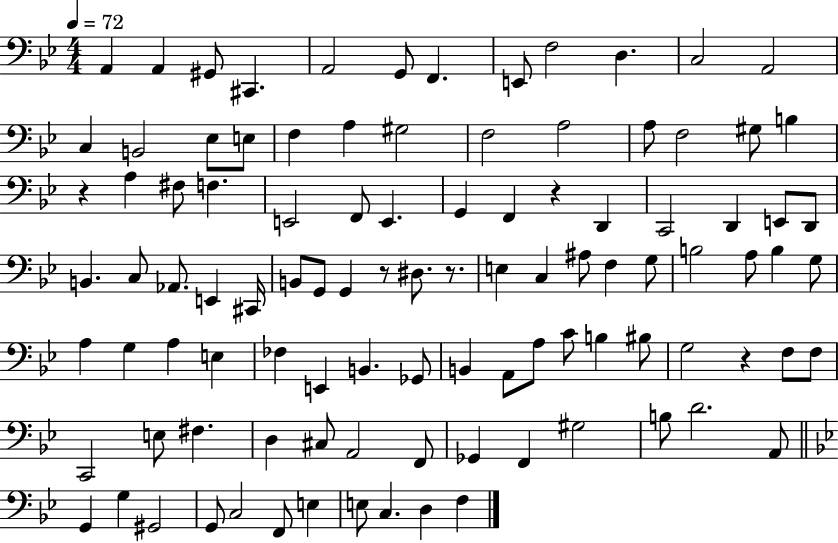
X:1
T:
M:4/4
L:1/8
Q:1/4=72
K:Bb clef=bass
A,,2 A,,2 ^G,, ^C,,3 | A,,4 G,, F,,3 | =E,, F,4 D,3 | C,4 A,,4 |
C,2 =B,,4 E, =E, | F,2 A,2 ^G,4 | F,4 A,4 | A, F,4 ^G, =B,2 |
z2 A,2 ^F, =F,3 | =E,,4 F,, =E,,3 | G,,2 F,,2 z2 D,,2 | C,,4 D,,2 =E,, D,, |
=B,,3 C, _A,,3/2 =E,,2 ^C,,/2 | =B,, G,, G,,2 z ^D,3/2 z3/2 | =E,2 C,2 ^A, F,2 G, | =B,4 A, =B,2 G, |
A,2 G,2 A,2 =E,2 | _F,2 =E,,2 =B,,3 _G,, | =B,,2 A,, A, C =B,2 ^B, | G,4 z2 F, F, |
C,,4 =E, ^F,3 | D,2 ^C, A,,4 F,, | _G,,2 F,,2 ^G,4 | =B, D6 A,, ||
K:Bb clef=bass
G,,2 G,2 ^G,,4 | G,, C,4 F,, =E,2 | =E, C,3 D,2 F,2 |]